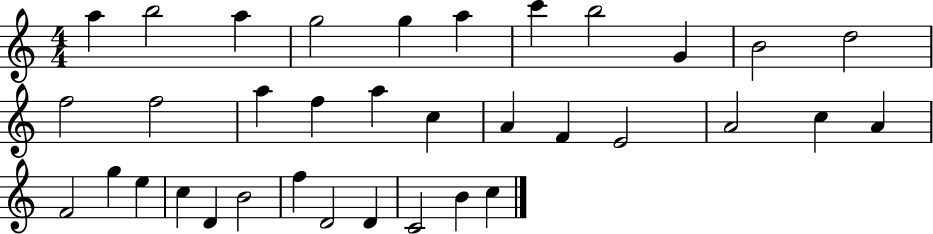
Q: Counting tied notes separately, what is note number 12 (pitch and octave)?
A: F5